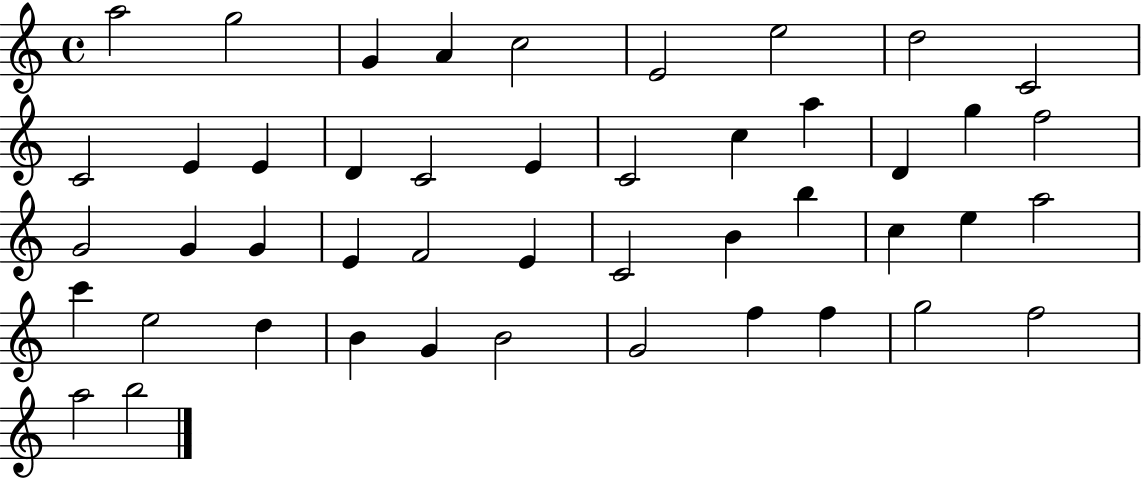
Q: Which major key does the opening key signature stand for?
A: C major